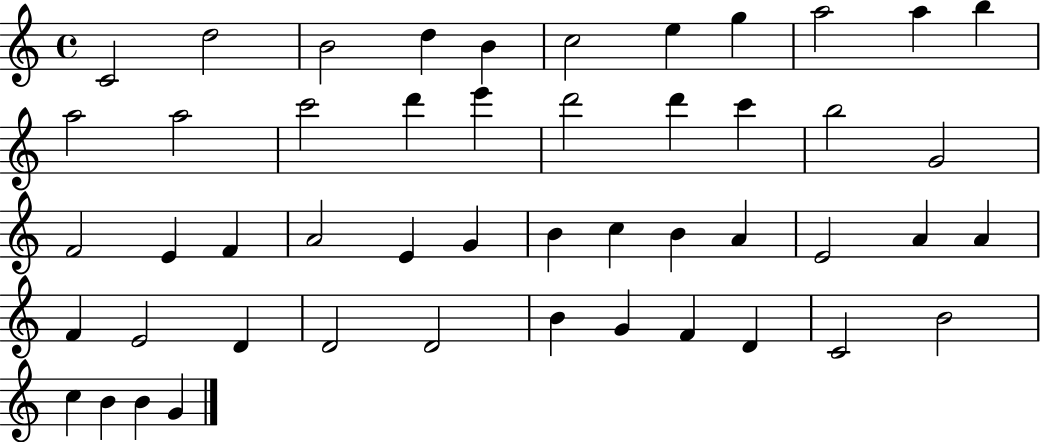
{
  \clef treble
  \time 4/4
  \defaultTimeSignature
  \key c \major
  c'2 d''2 | b'2 d''4 b'4 | c''2 e''4 g''4 | a''2 a''4 b''4 | \break a''2 a''2 | c'''2 d'''4 e'''4 | d'''2 d'''4 c'''4 | b''2 g'2 | \break f'2 e'4 f'4 | a'2 e'4 g'4 | b'4 c''4 b'4 a'4 | e'2 a'4 a'4 | \break f'4 e'2 d'4 | d'2 d'2 | b'4 g'4 f'4 d'4 | c'2 b'2 | \break c''4 b'4 b'4 g'4 | \bar "|."
}